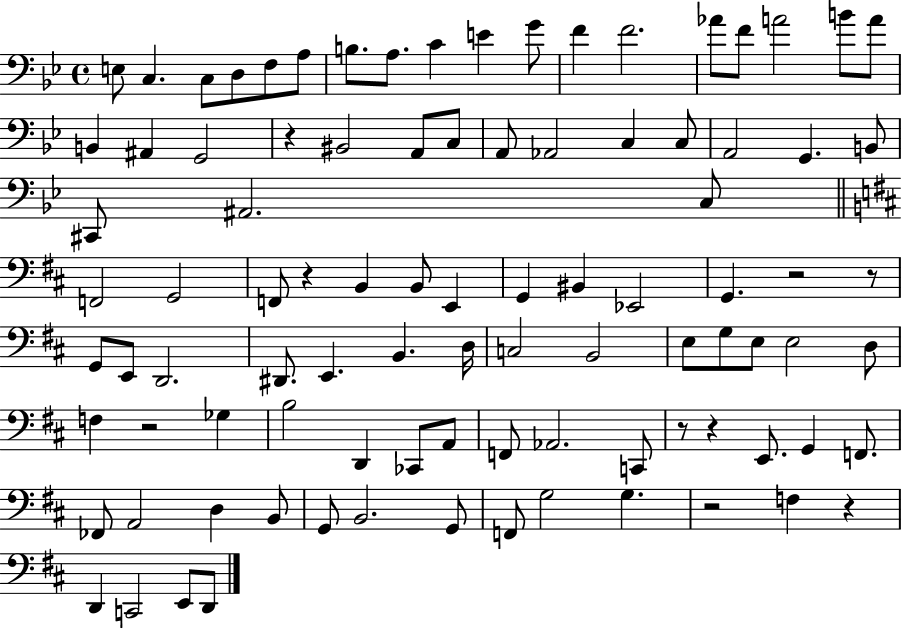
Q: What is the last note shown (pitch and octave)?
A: D2